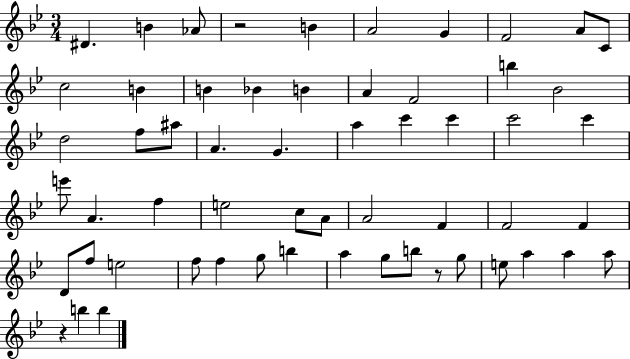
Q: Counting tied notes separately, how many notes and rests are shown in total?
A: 58